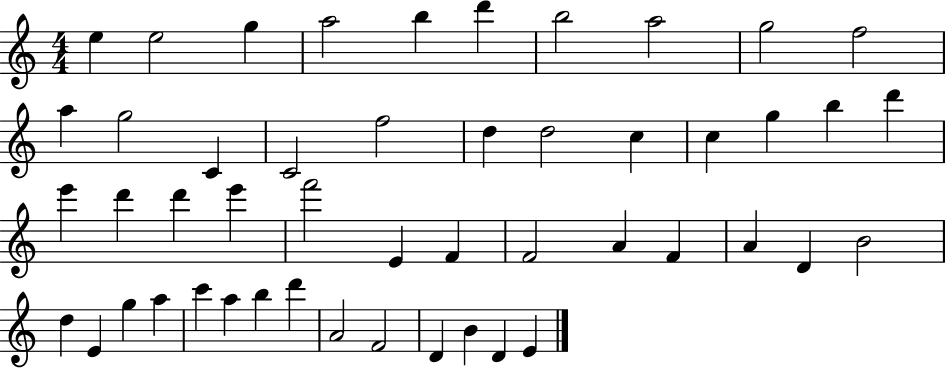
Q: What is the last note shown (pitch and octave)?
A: E4